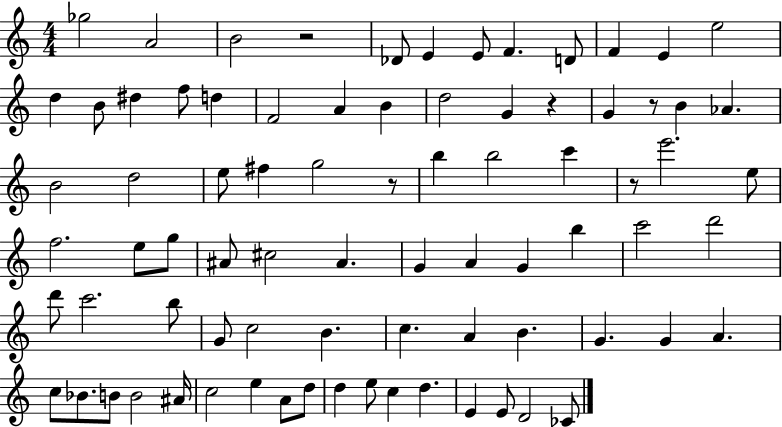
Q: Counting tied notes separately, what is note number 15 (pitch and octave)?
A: F5